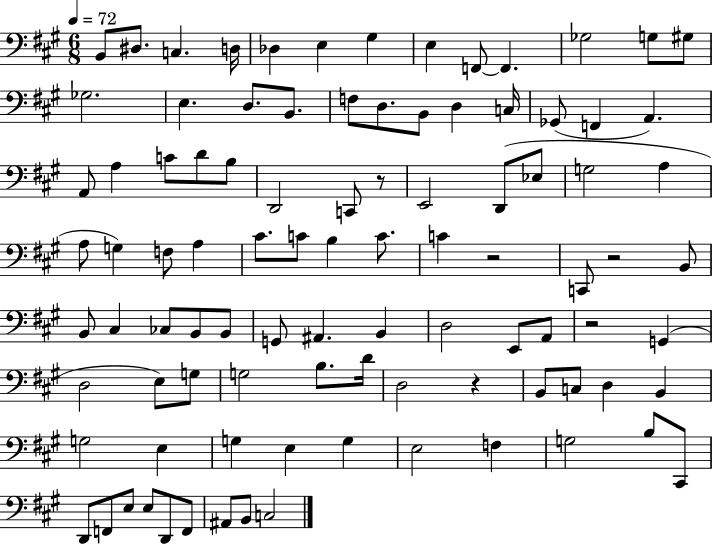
{
  \clef bass
  \numericTimeSignature
  \time 6/8
  \key a \major
  \tempo 4 = 72
  b,8 dis8. c4. d16 | des4 e4 gis4 | e4 f,8~ f,4. | ges2 g8 gis8 | \break ges2. | e4. d8. b,8. | f8 d8. b,8 d4 c16 | ges,8( f,4 a,4.) | \break a,8 a4 c'8 d'8 b8 | d,2 c,8 r8 | e,2 d,8( ees8 | g2 a4 | \break a8 g4) f8 a4 | cis'8. c'8 b4 c'8. | c'4 r2 | c,8 r2 b,8 | \break b,8 cis4 ces8 b,8 b,8 | g,8 ais,4. b,4 | d2 e,8 a,8 | r2 g,4( | \break d2 e8) g8 | g2 b8. d'16 | d2 r4 | b,8 c8 d4 b,4 | \break g2 e4 | g4 e4 g4 | e2 f4 | g2 b8 cis,8 | \break d,8 f,8 e8 e8 d,8 f,8 | ais,8 b,8 c2 | \bar "|."
}